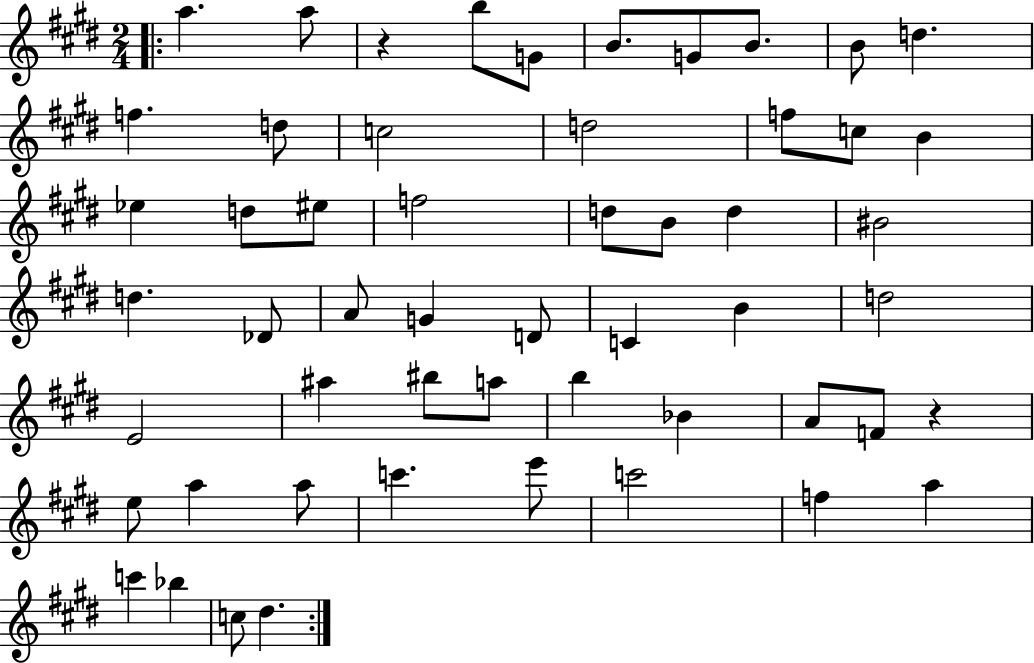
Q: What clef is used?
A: treble